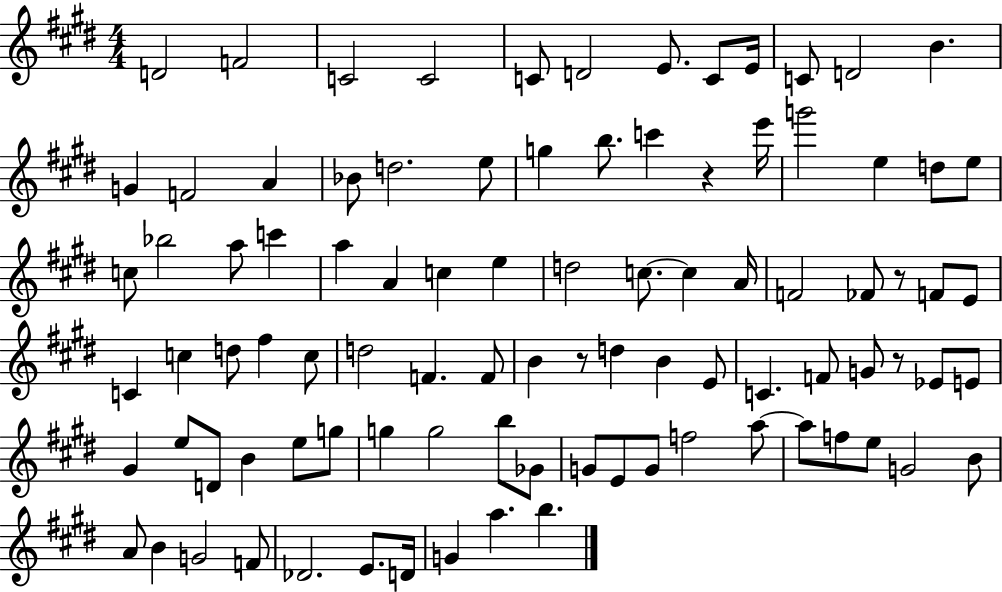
X:1
T:
M:4/4
L:1/8
K:E
=D4 =F4 | =C4 =C4 | =C =D4 E3/2 =C E/2 | =C =D4 B3 |
=G2 =F4 A2 | _B =d6 e | =g2 b3/2 =c'2 z2 e'/2 | =g'4 e2 =d e |
=c _b4 a =c'2 | a2 A2 =c2 e2 | =d4 =c3/2- =c2 A/2 | =F4 _F z =F E |
=C2 =c2 =d f2 =c | =d4 =F3 =F | B2 z =d2 B2 E | =C3 =F =G z _E =E |
G2 e =D B2 e =g | =g2 =g4 b _G | =G E =G =f4 a- | a =f e =G4 B |
A B2 =G4 =F | _D6 E3/2 =D/2 | =G2 a3 b3 |]